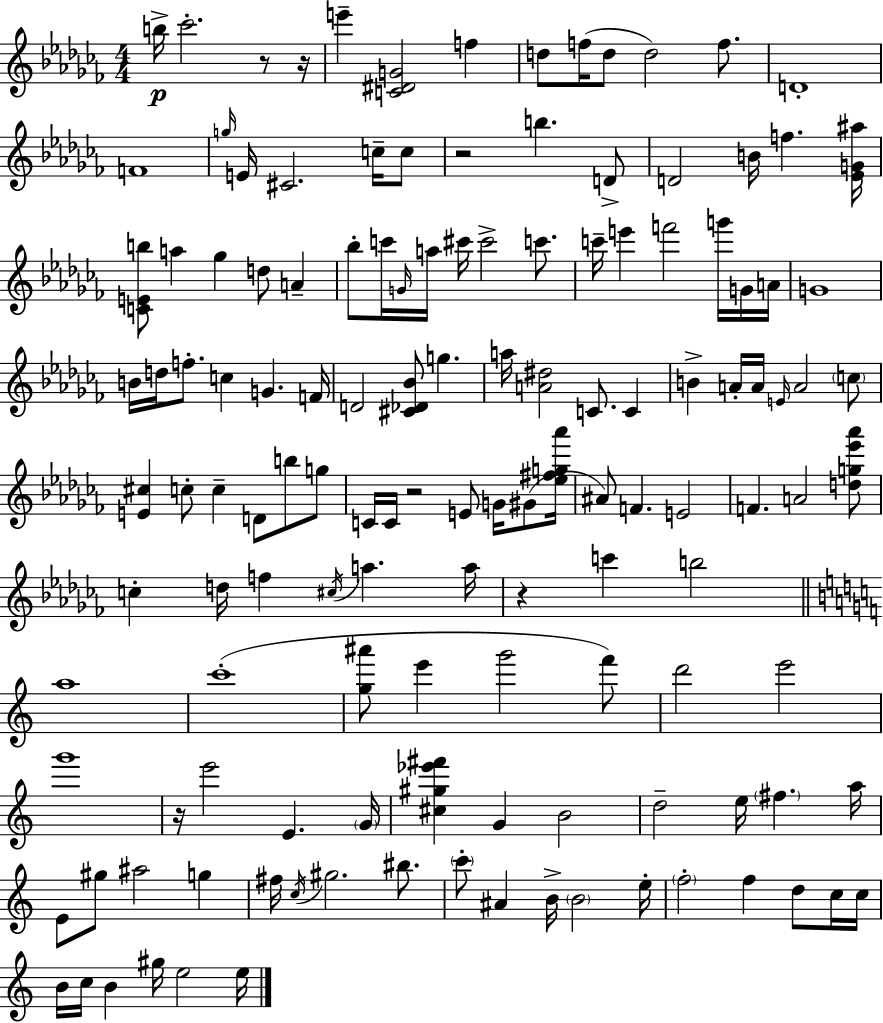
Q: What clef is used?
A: treble